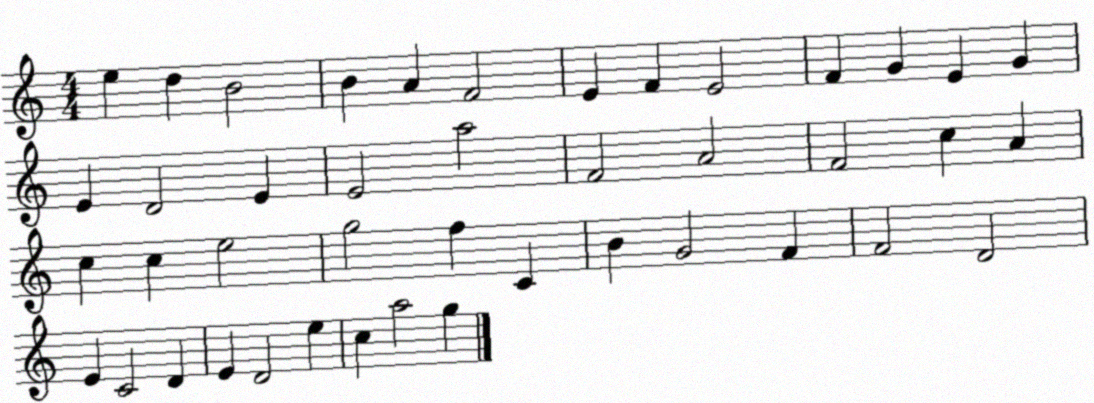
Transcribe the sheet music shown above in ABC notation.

X:1
T:
M:4/4
L:1/8
K:C
e2 d2 B4 | B2 A2 F4 | E2 F2 E4 | F2 G2 E2 G2 |
E2 D4 E2 | E4 a4 | F4 A4 | F4 c2 A2 |
c2 c2 e4 | g4 f2 C2 | B2 G4 F2 | F4 D4 |
E2 C4 D2 | E2 D4 e2 | c2 a4 g2 |]